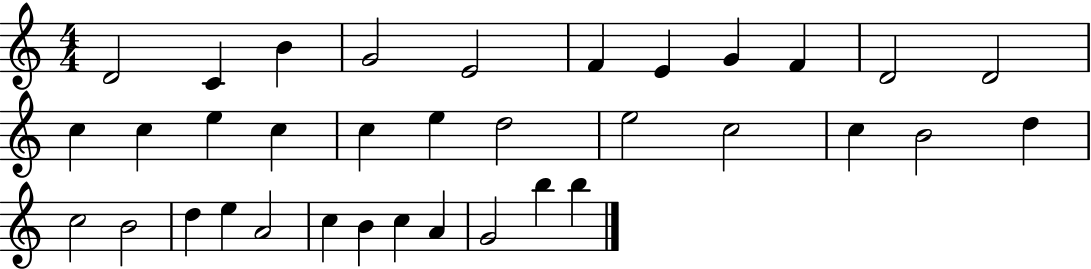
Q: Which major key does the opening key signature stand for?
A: C major